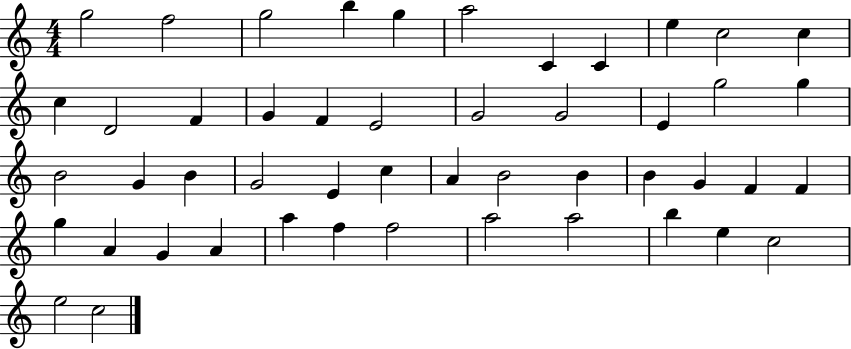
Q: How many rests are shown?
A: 0